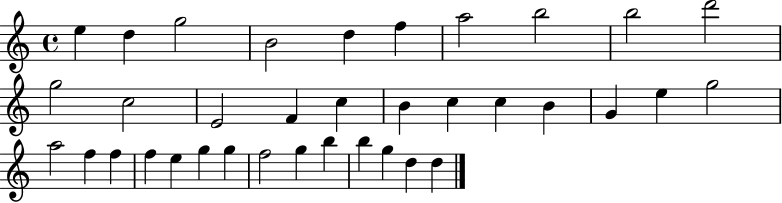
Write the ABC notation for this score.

X:1
T:
M:C
L:1/8
K:C
e2 d2 g4 | B4 d2 f2 | a4 b4 | b4 d'4 |
g4 c4 | E4 F2 c2 | B2 c2 c2 B2 | G2 e2 g4 |
a4 f2 f2 | f2 e2 g2 g2 | f4 g2 b2 | b2 g2 d2 d2 |]